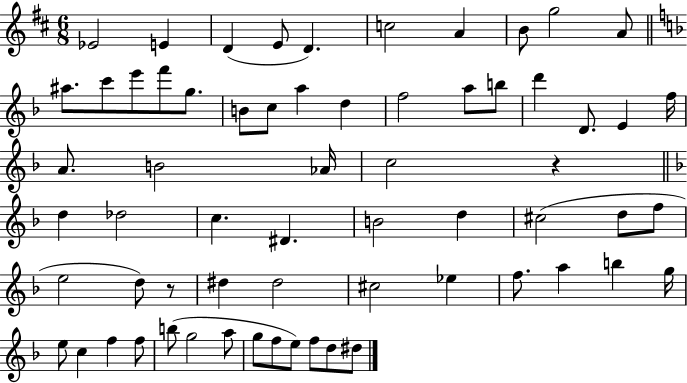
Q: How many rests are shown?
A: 2